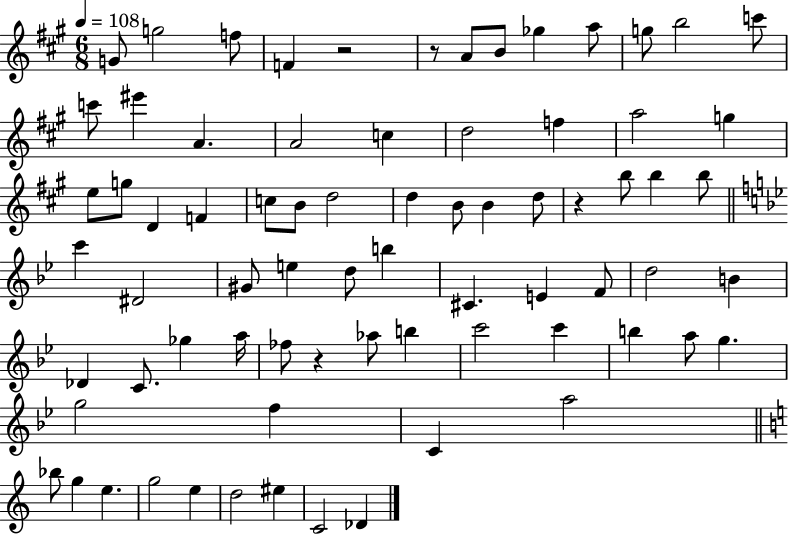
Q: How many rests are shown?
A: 4